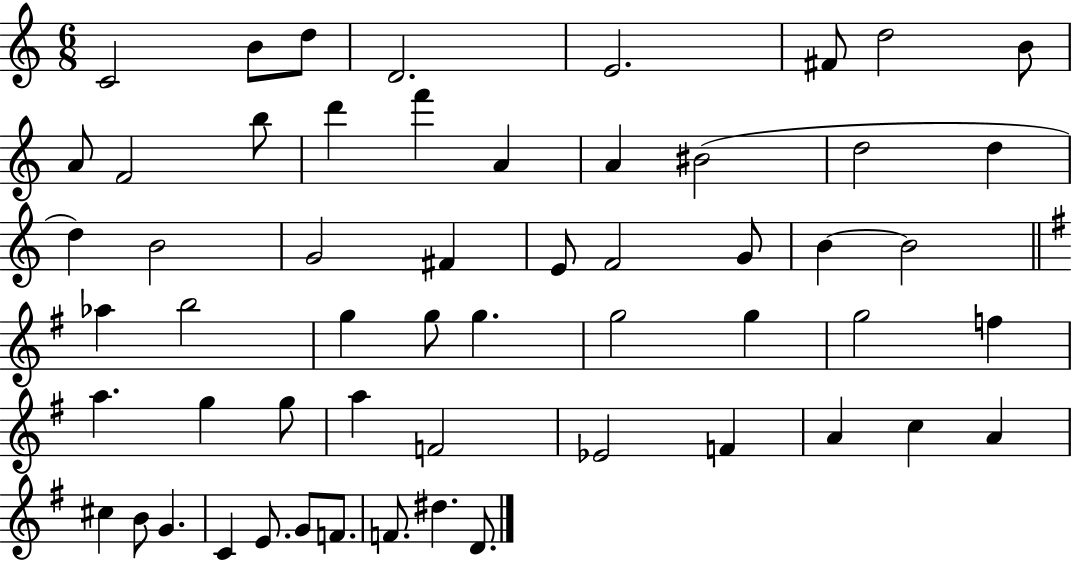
X:1
T:
M:6/8
L:1/8
K:C
C4 B d | D6 | E6 | ^F d4 B |
A F4 b | d'2 f'2 A2 | A2 (^B4 | d4 d2 |
d2) B4 | G4 ^F2 | E F4 G | B2- B4 ||
K:G
_a2 b4 | g2 g g3 | g4 g2 | g4 =f2 |
a3 g2 g | a2 =F4 | _E4 =F2 | A2 c2 A2 |
^c2 B G3 | C2 E3/2 G =F3/2 | =F3/2 ^d3 =D3/2 |]